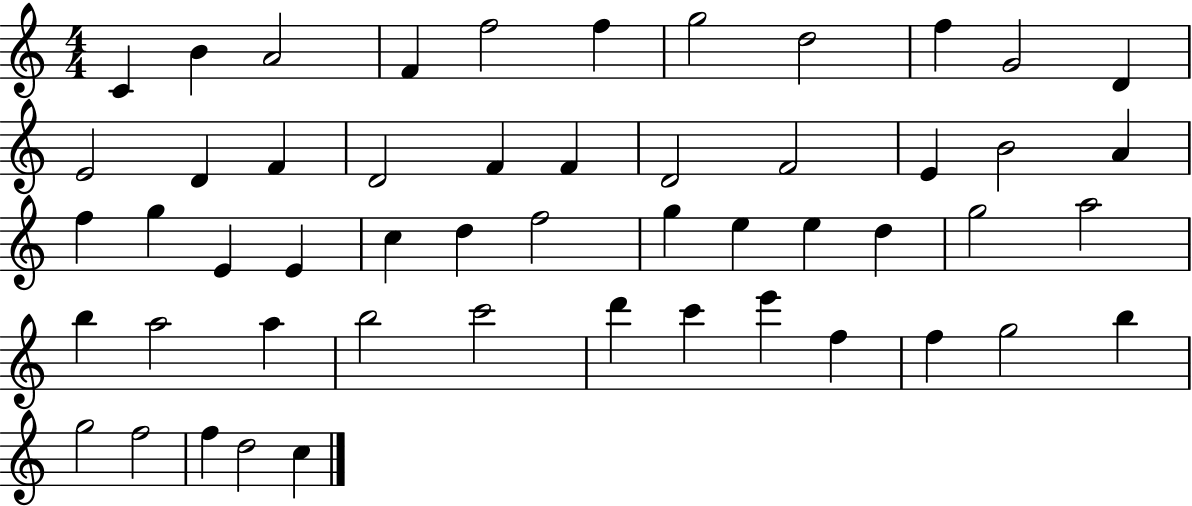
C4/q B4/q A4/h F4/q F5/h F5/q G5/h D5/h F5/q G4/h D4/q E4/h D4/q F4/q D4/h F4/q F4/q D4/h F4/h E4/q B4/h A4/q F5/q G5/q E4/q E4/q C5/q D5/q F5/h G5/q E5/q E5/q D5/q G5/h A5/h B5/q A5/h A5/q B5/h C6/h D6/q C6/q E6/q F5/q F5/q G5/h B5/q G5/h F5/h F5/q D5/h C5/q